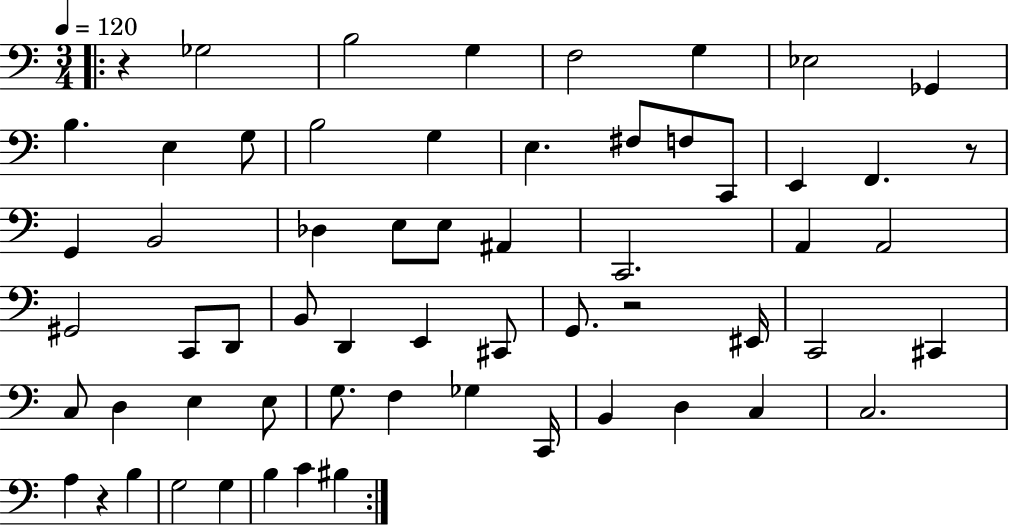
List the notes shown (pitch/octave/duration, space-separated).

R/q Gb3/h B3/h G3/q F3/h G3/q Eb3/h Gb2/q B3/q. E3/q G3/e B3/h G3/q E3/q. F#3/e F3/e C2/e E2/q F2/q. R/e G2/q B2/h Db3/q E3/e E3/e A#2/q C2/h. A2/q A2/h G#2/h C2/e D2/e B2/e D2/q E2/q C#2/e G2/e. R/h E#2/s C2/h C#2/q C3/e D3/q E3/q E3/e G3/e. F3/q Gb3/q C2/s B2/q D3/q C3/q C3/h. A3/q R/q B3/q G3/h G3/q B3/q C4/q B#3/q